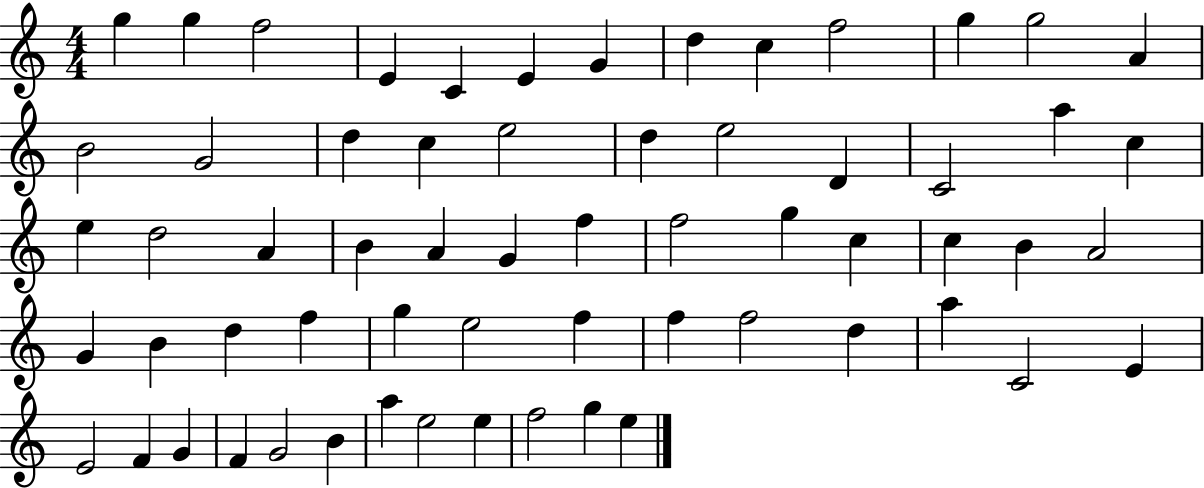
X:1
T:
M:4/4
L:1/8
K:C
g2 g2 f4 | E2 C2 E2 G2 | d2 c2 f4 | g2 g4 A2 |
B4 G4 | d2 c2 e4 | d2 e4 D2 | C4 a2 c2 |
e2 d4 A2 | B2 A2 G2 f2 | f4 g2 c2 | c2 B2 A4 |
G2 B2 d2 f2 | g2 e4 f2 | f2 f4 d2 | a2 C4 E2 |
E4 F2 G2 | F2 G4 B2 | a2 e4 e2 | f4 g2 e2 |]